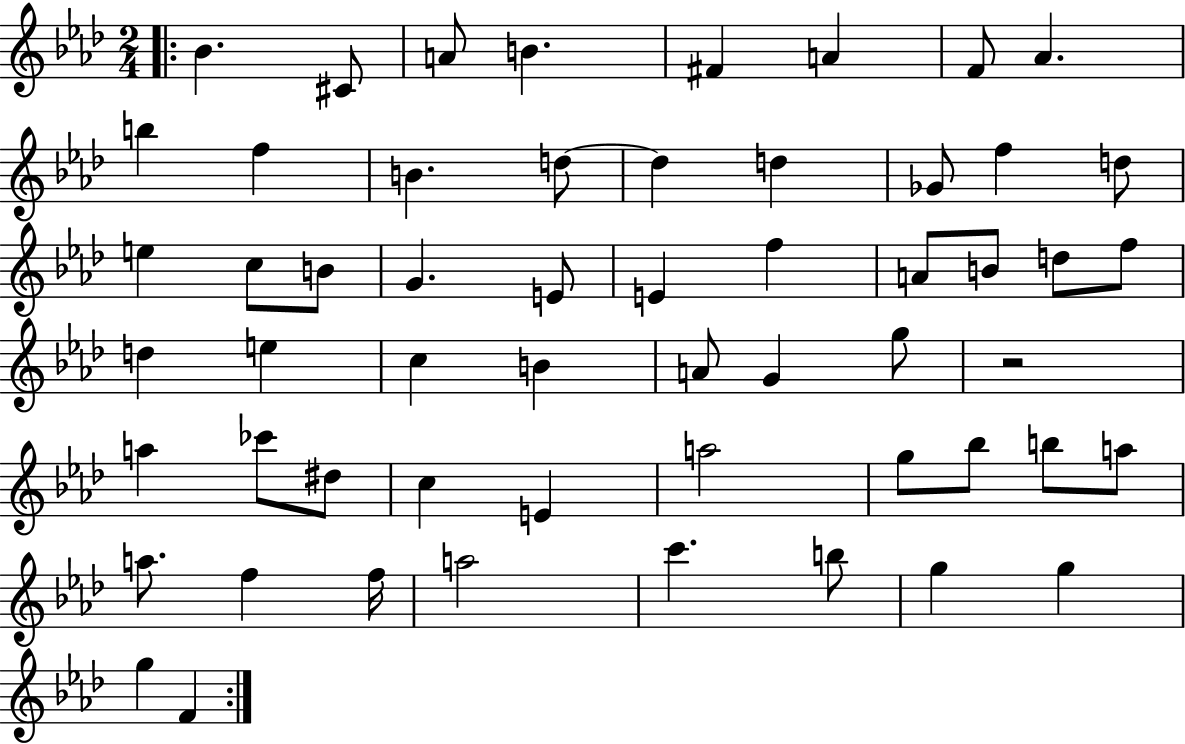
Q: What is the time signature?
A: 2/4